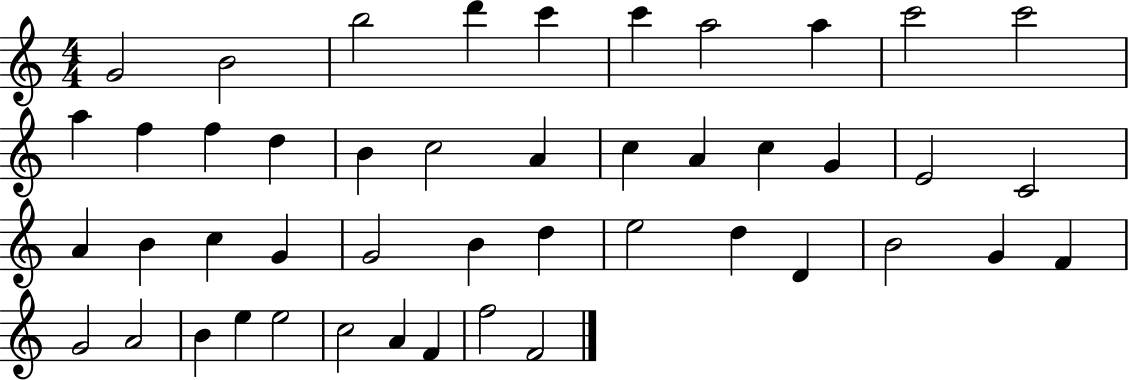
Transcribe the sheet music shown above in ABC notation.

X:1
T:
M:4/4
L:1/8
K:C
G4 B4 | b4 d'2 c'2 | c'2 a4 a2 | c'4 c'4 |
a2 f2 f2 d2 | B2 c4 A2 | c2 A2 c2 G2 | E4 C4 |
A2 B2 c2 G2 | G4 B2 d2 | e4 d2 D2 | B4 G2 F2 |
G4 A4 | B2 e2 e4 | c4 A2 F2 | f4 F4 |]